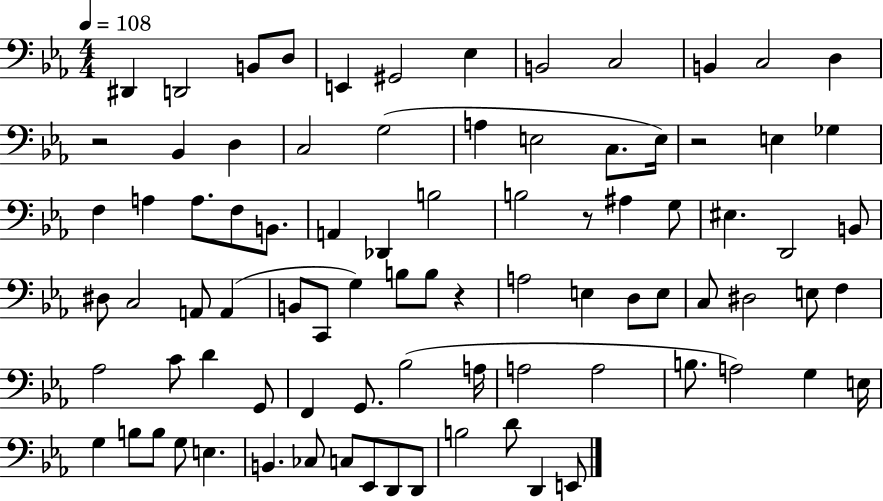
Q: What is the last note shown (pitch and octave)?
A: E2